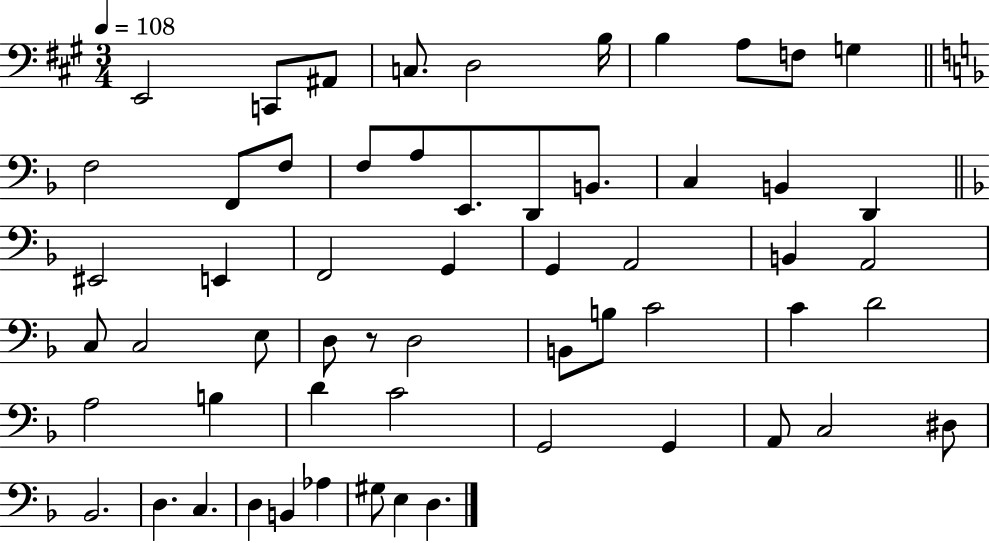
{
  \clef bass
  \numericTimeSignature
  \time 3/4
  \key a \major
  \tempo 4 = 108
  e,2 c,8 ais,8 | c8. d2 b16 | b4 a8 f8 g4 | \bar "||" \break \key f \major f2 f,8 f8 | f8 a8 e,8. d,8 b,8. | c4 b,4 d,4 | \bar "||" \break \key f \major eis,2 e,4 | f,2 g,4 | g,4 a,2 | b,4 a,2 | \break c8 c2 e8 | d8 r8 d2 | b,8 b8 c'2 | c'4 d'2 | \break a2 b4 | d'4 c'2 | g,2 g,4 | a,8 c2 dis8 | \break bes,2. | d4. c4. | d4 b,4 aes4 | gis8 e4 d4. | \break \bar "|."
}